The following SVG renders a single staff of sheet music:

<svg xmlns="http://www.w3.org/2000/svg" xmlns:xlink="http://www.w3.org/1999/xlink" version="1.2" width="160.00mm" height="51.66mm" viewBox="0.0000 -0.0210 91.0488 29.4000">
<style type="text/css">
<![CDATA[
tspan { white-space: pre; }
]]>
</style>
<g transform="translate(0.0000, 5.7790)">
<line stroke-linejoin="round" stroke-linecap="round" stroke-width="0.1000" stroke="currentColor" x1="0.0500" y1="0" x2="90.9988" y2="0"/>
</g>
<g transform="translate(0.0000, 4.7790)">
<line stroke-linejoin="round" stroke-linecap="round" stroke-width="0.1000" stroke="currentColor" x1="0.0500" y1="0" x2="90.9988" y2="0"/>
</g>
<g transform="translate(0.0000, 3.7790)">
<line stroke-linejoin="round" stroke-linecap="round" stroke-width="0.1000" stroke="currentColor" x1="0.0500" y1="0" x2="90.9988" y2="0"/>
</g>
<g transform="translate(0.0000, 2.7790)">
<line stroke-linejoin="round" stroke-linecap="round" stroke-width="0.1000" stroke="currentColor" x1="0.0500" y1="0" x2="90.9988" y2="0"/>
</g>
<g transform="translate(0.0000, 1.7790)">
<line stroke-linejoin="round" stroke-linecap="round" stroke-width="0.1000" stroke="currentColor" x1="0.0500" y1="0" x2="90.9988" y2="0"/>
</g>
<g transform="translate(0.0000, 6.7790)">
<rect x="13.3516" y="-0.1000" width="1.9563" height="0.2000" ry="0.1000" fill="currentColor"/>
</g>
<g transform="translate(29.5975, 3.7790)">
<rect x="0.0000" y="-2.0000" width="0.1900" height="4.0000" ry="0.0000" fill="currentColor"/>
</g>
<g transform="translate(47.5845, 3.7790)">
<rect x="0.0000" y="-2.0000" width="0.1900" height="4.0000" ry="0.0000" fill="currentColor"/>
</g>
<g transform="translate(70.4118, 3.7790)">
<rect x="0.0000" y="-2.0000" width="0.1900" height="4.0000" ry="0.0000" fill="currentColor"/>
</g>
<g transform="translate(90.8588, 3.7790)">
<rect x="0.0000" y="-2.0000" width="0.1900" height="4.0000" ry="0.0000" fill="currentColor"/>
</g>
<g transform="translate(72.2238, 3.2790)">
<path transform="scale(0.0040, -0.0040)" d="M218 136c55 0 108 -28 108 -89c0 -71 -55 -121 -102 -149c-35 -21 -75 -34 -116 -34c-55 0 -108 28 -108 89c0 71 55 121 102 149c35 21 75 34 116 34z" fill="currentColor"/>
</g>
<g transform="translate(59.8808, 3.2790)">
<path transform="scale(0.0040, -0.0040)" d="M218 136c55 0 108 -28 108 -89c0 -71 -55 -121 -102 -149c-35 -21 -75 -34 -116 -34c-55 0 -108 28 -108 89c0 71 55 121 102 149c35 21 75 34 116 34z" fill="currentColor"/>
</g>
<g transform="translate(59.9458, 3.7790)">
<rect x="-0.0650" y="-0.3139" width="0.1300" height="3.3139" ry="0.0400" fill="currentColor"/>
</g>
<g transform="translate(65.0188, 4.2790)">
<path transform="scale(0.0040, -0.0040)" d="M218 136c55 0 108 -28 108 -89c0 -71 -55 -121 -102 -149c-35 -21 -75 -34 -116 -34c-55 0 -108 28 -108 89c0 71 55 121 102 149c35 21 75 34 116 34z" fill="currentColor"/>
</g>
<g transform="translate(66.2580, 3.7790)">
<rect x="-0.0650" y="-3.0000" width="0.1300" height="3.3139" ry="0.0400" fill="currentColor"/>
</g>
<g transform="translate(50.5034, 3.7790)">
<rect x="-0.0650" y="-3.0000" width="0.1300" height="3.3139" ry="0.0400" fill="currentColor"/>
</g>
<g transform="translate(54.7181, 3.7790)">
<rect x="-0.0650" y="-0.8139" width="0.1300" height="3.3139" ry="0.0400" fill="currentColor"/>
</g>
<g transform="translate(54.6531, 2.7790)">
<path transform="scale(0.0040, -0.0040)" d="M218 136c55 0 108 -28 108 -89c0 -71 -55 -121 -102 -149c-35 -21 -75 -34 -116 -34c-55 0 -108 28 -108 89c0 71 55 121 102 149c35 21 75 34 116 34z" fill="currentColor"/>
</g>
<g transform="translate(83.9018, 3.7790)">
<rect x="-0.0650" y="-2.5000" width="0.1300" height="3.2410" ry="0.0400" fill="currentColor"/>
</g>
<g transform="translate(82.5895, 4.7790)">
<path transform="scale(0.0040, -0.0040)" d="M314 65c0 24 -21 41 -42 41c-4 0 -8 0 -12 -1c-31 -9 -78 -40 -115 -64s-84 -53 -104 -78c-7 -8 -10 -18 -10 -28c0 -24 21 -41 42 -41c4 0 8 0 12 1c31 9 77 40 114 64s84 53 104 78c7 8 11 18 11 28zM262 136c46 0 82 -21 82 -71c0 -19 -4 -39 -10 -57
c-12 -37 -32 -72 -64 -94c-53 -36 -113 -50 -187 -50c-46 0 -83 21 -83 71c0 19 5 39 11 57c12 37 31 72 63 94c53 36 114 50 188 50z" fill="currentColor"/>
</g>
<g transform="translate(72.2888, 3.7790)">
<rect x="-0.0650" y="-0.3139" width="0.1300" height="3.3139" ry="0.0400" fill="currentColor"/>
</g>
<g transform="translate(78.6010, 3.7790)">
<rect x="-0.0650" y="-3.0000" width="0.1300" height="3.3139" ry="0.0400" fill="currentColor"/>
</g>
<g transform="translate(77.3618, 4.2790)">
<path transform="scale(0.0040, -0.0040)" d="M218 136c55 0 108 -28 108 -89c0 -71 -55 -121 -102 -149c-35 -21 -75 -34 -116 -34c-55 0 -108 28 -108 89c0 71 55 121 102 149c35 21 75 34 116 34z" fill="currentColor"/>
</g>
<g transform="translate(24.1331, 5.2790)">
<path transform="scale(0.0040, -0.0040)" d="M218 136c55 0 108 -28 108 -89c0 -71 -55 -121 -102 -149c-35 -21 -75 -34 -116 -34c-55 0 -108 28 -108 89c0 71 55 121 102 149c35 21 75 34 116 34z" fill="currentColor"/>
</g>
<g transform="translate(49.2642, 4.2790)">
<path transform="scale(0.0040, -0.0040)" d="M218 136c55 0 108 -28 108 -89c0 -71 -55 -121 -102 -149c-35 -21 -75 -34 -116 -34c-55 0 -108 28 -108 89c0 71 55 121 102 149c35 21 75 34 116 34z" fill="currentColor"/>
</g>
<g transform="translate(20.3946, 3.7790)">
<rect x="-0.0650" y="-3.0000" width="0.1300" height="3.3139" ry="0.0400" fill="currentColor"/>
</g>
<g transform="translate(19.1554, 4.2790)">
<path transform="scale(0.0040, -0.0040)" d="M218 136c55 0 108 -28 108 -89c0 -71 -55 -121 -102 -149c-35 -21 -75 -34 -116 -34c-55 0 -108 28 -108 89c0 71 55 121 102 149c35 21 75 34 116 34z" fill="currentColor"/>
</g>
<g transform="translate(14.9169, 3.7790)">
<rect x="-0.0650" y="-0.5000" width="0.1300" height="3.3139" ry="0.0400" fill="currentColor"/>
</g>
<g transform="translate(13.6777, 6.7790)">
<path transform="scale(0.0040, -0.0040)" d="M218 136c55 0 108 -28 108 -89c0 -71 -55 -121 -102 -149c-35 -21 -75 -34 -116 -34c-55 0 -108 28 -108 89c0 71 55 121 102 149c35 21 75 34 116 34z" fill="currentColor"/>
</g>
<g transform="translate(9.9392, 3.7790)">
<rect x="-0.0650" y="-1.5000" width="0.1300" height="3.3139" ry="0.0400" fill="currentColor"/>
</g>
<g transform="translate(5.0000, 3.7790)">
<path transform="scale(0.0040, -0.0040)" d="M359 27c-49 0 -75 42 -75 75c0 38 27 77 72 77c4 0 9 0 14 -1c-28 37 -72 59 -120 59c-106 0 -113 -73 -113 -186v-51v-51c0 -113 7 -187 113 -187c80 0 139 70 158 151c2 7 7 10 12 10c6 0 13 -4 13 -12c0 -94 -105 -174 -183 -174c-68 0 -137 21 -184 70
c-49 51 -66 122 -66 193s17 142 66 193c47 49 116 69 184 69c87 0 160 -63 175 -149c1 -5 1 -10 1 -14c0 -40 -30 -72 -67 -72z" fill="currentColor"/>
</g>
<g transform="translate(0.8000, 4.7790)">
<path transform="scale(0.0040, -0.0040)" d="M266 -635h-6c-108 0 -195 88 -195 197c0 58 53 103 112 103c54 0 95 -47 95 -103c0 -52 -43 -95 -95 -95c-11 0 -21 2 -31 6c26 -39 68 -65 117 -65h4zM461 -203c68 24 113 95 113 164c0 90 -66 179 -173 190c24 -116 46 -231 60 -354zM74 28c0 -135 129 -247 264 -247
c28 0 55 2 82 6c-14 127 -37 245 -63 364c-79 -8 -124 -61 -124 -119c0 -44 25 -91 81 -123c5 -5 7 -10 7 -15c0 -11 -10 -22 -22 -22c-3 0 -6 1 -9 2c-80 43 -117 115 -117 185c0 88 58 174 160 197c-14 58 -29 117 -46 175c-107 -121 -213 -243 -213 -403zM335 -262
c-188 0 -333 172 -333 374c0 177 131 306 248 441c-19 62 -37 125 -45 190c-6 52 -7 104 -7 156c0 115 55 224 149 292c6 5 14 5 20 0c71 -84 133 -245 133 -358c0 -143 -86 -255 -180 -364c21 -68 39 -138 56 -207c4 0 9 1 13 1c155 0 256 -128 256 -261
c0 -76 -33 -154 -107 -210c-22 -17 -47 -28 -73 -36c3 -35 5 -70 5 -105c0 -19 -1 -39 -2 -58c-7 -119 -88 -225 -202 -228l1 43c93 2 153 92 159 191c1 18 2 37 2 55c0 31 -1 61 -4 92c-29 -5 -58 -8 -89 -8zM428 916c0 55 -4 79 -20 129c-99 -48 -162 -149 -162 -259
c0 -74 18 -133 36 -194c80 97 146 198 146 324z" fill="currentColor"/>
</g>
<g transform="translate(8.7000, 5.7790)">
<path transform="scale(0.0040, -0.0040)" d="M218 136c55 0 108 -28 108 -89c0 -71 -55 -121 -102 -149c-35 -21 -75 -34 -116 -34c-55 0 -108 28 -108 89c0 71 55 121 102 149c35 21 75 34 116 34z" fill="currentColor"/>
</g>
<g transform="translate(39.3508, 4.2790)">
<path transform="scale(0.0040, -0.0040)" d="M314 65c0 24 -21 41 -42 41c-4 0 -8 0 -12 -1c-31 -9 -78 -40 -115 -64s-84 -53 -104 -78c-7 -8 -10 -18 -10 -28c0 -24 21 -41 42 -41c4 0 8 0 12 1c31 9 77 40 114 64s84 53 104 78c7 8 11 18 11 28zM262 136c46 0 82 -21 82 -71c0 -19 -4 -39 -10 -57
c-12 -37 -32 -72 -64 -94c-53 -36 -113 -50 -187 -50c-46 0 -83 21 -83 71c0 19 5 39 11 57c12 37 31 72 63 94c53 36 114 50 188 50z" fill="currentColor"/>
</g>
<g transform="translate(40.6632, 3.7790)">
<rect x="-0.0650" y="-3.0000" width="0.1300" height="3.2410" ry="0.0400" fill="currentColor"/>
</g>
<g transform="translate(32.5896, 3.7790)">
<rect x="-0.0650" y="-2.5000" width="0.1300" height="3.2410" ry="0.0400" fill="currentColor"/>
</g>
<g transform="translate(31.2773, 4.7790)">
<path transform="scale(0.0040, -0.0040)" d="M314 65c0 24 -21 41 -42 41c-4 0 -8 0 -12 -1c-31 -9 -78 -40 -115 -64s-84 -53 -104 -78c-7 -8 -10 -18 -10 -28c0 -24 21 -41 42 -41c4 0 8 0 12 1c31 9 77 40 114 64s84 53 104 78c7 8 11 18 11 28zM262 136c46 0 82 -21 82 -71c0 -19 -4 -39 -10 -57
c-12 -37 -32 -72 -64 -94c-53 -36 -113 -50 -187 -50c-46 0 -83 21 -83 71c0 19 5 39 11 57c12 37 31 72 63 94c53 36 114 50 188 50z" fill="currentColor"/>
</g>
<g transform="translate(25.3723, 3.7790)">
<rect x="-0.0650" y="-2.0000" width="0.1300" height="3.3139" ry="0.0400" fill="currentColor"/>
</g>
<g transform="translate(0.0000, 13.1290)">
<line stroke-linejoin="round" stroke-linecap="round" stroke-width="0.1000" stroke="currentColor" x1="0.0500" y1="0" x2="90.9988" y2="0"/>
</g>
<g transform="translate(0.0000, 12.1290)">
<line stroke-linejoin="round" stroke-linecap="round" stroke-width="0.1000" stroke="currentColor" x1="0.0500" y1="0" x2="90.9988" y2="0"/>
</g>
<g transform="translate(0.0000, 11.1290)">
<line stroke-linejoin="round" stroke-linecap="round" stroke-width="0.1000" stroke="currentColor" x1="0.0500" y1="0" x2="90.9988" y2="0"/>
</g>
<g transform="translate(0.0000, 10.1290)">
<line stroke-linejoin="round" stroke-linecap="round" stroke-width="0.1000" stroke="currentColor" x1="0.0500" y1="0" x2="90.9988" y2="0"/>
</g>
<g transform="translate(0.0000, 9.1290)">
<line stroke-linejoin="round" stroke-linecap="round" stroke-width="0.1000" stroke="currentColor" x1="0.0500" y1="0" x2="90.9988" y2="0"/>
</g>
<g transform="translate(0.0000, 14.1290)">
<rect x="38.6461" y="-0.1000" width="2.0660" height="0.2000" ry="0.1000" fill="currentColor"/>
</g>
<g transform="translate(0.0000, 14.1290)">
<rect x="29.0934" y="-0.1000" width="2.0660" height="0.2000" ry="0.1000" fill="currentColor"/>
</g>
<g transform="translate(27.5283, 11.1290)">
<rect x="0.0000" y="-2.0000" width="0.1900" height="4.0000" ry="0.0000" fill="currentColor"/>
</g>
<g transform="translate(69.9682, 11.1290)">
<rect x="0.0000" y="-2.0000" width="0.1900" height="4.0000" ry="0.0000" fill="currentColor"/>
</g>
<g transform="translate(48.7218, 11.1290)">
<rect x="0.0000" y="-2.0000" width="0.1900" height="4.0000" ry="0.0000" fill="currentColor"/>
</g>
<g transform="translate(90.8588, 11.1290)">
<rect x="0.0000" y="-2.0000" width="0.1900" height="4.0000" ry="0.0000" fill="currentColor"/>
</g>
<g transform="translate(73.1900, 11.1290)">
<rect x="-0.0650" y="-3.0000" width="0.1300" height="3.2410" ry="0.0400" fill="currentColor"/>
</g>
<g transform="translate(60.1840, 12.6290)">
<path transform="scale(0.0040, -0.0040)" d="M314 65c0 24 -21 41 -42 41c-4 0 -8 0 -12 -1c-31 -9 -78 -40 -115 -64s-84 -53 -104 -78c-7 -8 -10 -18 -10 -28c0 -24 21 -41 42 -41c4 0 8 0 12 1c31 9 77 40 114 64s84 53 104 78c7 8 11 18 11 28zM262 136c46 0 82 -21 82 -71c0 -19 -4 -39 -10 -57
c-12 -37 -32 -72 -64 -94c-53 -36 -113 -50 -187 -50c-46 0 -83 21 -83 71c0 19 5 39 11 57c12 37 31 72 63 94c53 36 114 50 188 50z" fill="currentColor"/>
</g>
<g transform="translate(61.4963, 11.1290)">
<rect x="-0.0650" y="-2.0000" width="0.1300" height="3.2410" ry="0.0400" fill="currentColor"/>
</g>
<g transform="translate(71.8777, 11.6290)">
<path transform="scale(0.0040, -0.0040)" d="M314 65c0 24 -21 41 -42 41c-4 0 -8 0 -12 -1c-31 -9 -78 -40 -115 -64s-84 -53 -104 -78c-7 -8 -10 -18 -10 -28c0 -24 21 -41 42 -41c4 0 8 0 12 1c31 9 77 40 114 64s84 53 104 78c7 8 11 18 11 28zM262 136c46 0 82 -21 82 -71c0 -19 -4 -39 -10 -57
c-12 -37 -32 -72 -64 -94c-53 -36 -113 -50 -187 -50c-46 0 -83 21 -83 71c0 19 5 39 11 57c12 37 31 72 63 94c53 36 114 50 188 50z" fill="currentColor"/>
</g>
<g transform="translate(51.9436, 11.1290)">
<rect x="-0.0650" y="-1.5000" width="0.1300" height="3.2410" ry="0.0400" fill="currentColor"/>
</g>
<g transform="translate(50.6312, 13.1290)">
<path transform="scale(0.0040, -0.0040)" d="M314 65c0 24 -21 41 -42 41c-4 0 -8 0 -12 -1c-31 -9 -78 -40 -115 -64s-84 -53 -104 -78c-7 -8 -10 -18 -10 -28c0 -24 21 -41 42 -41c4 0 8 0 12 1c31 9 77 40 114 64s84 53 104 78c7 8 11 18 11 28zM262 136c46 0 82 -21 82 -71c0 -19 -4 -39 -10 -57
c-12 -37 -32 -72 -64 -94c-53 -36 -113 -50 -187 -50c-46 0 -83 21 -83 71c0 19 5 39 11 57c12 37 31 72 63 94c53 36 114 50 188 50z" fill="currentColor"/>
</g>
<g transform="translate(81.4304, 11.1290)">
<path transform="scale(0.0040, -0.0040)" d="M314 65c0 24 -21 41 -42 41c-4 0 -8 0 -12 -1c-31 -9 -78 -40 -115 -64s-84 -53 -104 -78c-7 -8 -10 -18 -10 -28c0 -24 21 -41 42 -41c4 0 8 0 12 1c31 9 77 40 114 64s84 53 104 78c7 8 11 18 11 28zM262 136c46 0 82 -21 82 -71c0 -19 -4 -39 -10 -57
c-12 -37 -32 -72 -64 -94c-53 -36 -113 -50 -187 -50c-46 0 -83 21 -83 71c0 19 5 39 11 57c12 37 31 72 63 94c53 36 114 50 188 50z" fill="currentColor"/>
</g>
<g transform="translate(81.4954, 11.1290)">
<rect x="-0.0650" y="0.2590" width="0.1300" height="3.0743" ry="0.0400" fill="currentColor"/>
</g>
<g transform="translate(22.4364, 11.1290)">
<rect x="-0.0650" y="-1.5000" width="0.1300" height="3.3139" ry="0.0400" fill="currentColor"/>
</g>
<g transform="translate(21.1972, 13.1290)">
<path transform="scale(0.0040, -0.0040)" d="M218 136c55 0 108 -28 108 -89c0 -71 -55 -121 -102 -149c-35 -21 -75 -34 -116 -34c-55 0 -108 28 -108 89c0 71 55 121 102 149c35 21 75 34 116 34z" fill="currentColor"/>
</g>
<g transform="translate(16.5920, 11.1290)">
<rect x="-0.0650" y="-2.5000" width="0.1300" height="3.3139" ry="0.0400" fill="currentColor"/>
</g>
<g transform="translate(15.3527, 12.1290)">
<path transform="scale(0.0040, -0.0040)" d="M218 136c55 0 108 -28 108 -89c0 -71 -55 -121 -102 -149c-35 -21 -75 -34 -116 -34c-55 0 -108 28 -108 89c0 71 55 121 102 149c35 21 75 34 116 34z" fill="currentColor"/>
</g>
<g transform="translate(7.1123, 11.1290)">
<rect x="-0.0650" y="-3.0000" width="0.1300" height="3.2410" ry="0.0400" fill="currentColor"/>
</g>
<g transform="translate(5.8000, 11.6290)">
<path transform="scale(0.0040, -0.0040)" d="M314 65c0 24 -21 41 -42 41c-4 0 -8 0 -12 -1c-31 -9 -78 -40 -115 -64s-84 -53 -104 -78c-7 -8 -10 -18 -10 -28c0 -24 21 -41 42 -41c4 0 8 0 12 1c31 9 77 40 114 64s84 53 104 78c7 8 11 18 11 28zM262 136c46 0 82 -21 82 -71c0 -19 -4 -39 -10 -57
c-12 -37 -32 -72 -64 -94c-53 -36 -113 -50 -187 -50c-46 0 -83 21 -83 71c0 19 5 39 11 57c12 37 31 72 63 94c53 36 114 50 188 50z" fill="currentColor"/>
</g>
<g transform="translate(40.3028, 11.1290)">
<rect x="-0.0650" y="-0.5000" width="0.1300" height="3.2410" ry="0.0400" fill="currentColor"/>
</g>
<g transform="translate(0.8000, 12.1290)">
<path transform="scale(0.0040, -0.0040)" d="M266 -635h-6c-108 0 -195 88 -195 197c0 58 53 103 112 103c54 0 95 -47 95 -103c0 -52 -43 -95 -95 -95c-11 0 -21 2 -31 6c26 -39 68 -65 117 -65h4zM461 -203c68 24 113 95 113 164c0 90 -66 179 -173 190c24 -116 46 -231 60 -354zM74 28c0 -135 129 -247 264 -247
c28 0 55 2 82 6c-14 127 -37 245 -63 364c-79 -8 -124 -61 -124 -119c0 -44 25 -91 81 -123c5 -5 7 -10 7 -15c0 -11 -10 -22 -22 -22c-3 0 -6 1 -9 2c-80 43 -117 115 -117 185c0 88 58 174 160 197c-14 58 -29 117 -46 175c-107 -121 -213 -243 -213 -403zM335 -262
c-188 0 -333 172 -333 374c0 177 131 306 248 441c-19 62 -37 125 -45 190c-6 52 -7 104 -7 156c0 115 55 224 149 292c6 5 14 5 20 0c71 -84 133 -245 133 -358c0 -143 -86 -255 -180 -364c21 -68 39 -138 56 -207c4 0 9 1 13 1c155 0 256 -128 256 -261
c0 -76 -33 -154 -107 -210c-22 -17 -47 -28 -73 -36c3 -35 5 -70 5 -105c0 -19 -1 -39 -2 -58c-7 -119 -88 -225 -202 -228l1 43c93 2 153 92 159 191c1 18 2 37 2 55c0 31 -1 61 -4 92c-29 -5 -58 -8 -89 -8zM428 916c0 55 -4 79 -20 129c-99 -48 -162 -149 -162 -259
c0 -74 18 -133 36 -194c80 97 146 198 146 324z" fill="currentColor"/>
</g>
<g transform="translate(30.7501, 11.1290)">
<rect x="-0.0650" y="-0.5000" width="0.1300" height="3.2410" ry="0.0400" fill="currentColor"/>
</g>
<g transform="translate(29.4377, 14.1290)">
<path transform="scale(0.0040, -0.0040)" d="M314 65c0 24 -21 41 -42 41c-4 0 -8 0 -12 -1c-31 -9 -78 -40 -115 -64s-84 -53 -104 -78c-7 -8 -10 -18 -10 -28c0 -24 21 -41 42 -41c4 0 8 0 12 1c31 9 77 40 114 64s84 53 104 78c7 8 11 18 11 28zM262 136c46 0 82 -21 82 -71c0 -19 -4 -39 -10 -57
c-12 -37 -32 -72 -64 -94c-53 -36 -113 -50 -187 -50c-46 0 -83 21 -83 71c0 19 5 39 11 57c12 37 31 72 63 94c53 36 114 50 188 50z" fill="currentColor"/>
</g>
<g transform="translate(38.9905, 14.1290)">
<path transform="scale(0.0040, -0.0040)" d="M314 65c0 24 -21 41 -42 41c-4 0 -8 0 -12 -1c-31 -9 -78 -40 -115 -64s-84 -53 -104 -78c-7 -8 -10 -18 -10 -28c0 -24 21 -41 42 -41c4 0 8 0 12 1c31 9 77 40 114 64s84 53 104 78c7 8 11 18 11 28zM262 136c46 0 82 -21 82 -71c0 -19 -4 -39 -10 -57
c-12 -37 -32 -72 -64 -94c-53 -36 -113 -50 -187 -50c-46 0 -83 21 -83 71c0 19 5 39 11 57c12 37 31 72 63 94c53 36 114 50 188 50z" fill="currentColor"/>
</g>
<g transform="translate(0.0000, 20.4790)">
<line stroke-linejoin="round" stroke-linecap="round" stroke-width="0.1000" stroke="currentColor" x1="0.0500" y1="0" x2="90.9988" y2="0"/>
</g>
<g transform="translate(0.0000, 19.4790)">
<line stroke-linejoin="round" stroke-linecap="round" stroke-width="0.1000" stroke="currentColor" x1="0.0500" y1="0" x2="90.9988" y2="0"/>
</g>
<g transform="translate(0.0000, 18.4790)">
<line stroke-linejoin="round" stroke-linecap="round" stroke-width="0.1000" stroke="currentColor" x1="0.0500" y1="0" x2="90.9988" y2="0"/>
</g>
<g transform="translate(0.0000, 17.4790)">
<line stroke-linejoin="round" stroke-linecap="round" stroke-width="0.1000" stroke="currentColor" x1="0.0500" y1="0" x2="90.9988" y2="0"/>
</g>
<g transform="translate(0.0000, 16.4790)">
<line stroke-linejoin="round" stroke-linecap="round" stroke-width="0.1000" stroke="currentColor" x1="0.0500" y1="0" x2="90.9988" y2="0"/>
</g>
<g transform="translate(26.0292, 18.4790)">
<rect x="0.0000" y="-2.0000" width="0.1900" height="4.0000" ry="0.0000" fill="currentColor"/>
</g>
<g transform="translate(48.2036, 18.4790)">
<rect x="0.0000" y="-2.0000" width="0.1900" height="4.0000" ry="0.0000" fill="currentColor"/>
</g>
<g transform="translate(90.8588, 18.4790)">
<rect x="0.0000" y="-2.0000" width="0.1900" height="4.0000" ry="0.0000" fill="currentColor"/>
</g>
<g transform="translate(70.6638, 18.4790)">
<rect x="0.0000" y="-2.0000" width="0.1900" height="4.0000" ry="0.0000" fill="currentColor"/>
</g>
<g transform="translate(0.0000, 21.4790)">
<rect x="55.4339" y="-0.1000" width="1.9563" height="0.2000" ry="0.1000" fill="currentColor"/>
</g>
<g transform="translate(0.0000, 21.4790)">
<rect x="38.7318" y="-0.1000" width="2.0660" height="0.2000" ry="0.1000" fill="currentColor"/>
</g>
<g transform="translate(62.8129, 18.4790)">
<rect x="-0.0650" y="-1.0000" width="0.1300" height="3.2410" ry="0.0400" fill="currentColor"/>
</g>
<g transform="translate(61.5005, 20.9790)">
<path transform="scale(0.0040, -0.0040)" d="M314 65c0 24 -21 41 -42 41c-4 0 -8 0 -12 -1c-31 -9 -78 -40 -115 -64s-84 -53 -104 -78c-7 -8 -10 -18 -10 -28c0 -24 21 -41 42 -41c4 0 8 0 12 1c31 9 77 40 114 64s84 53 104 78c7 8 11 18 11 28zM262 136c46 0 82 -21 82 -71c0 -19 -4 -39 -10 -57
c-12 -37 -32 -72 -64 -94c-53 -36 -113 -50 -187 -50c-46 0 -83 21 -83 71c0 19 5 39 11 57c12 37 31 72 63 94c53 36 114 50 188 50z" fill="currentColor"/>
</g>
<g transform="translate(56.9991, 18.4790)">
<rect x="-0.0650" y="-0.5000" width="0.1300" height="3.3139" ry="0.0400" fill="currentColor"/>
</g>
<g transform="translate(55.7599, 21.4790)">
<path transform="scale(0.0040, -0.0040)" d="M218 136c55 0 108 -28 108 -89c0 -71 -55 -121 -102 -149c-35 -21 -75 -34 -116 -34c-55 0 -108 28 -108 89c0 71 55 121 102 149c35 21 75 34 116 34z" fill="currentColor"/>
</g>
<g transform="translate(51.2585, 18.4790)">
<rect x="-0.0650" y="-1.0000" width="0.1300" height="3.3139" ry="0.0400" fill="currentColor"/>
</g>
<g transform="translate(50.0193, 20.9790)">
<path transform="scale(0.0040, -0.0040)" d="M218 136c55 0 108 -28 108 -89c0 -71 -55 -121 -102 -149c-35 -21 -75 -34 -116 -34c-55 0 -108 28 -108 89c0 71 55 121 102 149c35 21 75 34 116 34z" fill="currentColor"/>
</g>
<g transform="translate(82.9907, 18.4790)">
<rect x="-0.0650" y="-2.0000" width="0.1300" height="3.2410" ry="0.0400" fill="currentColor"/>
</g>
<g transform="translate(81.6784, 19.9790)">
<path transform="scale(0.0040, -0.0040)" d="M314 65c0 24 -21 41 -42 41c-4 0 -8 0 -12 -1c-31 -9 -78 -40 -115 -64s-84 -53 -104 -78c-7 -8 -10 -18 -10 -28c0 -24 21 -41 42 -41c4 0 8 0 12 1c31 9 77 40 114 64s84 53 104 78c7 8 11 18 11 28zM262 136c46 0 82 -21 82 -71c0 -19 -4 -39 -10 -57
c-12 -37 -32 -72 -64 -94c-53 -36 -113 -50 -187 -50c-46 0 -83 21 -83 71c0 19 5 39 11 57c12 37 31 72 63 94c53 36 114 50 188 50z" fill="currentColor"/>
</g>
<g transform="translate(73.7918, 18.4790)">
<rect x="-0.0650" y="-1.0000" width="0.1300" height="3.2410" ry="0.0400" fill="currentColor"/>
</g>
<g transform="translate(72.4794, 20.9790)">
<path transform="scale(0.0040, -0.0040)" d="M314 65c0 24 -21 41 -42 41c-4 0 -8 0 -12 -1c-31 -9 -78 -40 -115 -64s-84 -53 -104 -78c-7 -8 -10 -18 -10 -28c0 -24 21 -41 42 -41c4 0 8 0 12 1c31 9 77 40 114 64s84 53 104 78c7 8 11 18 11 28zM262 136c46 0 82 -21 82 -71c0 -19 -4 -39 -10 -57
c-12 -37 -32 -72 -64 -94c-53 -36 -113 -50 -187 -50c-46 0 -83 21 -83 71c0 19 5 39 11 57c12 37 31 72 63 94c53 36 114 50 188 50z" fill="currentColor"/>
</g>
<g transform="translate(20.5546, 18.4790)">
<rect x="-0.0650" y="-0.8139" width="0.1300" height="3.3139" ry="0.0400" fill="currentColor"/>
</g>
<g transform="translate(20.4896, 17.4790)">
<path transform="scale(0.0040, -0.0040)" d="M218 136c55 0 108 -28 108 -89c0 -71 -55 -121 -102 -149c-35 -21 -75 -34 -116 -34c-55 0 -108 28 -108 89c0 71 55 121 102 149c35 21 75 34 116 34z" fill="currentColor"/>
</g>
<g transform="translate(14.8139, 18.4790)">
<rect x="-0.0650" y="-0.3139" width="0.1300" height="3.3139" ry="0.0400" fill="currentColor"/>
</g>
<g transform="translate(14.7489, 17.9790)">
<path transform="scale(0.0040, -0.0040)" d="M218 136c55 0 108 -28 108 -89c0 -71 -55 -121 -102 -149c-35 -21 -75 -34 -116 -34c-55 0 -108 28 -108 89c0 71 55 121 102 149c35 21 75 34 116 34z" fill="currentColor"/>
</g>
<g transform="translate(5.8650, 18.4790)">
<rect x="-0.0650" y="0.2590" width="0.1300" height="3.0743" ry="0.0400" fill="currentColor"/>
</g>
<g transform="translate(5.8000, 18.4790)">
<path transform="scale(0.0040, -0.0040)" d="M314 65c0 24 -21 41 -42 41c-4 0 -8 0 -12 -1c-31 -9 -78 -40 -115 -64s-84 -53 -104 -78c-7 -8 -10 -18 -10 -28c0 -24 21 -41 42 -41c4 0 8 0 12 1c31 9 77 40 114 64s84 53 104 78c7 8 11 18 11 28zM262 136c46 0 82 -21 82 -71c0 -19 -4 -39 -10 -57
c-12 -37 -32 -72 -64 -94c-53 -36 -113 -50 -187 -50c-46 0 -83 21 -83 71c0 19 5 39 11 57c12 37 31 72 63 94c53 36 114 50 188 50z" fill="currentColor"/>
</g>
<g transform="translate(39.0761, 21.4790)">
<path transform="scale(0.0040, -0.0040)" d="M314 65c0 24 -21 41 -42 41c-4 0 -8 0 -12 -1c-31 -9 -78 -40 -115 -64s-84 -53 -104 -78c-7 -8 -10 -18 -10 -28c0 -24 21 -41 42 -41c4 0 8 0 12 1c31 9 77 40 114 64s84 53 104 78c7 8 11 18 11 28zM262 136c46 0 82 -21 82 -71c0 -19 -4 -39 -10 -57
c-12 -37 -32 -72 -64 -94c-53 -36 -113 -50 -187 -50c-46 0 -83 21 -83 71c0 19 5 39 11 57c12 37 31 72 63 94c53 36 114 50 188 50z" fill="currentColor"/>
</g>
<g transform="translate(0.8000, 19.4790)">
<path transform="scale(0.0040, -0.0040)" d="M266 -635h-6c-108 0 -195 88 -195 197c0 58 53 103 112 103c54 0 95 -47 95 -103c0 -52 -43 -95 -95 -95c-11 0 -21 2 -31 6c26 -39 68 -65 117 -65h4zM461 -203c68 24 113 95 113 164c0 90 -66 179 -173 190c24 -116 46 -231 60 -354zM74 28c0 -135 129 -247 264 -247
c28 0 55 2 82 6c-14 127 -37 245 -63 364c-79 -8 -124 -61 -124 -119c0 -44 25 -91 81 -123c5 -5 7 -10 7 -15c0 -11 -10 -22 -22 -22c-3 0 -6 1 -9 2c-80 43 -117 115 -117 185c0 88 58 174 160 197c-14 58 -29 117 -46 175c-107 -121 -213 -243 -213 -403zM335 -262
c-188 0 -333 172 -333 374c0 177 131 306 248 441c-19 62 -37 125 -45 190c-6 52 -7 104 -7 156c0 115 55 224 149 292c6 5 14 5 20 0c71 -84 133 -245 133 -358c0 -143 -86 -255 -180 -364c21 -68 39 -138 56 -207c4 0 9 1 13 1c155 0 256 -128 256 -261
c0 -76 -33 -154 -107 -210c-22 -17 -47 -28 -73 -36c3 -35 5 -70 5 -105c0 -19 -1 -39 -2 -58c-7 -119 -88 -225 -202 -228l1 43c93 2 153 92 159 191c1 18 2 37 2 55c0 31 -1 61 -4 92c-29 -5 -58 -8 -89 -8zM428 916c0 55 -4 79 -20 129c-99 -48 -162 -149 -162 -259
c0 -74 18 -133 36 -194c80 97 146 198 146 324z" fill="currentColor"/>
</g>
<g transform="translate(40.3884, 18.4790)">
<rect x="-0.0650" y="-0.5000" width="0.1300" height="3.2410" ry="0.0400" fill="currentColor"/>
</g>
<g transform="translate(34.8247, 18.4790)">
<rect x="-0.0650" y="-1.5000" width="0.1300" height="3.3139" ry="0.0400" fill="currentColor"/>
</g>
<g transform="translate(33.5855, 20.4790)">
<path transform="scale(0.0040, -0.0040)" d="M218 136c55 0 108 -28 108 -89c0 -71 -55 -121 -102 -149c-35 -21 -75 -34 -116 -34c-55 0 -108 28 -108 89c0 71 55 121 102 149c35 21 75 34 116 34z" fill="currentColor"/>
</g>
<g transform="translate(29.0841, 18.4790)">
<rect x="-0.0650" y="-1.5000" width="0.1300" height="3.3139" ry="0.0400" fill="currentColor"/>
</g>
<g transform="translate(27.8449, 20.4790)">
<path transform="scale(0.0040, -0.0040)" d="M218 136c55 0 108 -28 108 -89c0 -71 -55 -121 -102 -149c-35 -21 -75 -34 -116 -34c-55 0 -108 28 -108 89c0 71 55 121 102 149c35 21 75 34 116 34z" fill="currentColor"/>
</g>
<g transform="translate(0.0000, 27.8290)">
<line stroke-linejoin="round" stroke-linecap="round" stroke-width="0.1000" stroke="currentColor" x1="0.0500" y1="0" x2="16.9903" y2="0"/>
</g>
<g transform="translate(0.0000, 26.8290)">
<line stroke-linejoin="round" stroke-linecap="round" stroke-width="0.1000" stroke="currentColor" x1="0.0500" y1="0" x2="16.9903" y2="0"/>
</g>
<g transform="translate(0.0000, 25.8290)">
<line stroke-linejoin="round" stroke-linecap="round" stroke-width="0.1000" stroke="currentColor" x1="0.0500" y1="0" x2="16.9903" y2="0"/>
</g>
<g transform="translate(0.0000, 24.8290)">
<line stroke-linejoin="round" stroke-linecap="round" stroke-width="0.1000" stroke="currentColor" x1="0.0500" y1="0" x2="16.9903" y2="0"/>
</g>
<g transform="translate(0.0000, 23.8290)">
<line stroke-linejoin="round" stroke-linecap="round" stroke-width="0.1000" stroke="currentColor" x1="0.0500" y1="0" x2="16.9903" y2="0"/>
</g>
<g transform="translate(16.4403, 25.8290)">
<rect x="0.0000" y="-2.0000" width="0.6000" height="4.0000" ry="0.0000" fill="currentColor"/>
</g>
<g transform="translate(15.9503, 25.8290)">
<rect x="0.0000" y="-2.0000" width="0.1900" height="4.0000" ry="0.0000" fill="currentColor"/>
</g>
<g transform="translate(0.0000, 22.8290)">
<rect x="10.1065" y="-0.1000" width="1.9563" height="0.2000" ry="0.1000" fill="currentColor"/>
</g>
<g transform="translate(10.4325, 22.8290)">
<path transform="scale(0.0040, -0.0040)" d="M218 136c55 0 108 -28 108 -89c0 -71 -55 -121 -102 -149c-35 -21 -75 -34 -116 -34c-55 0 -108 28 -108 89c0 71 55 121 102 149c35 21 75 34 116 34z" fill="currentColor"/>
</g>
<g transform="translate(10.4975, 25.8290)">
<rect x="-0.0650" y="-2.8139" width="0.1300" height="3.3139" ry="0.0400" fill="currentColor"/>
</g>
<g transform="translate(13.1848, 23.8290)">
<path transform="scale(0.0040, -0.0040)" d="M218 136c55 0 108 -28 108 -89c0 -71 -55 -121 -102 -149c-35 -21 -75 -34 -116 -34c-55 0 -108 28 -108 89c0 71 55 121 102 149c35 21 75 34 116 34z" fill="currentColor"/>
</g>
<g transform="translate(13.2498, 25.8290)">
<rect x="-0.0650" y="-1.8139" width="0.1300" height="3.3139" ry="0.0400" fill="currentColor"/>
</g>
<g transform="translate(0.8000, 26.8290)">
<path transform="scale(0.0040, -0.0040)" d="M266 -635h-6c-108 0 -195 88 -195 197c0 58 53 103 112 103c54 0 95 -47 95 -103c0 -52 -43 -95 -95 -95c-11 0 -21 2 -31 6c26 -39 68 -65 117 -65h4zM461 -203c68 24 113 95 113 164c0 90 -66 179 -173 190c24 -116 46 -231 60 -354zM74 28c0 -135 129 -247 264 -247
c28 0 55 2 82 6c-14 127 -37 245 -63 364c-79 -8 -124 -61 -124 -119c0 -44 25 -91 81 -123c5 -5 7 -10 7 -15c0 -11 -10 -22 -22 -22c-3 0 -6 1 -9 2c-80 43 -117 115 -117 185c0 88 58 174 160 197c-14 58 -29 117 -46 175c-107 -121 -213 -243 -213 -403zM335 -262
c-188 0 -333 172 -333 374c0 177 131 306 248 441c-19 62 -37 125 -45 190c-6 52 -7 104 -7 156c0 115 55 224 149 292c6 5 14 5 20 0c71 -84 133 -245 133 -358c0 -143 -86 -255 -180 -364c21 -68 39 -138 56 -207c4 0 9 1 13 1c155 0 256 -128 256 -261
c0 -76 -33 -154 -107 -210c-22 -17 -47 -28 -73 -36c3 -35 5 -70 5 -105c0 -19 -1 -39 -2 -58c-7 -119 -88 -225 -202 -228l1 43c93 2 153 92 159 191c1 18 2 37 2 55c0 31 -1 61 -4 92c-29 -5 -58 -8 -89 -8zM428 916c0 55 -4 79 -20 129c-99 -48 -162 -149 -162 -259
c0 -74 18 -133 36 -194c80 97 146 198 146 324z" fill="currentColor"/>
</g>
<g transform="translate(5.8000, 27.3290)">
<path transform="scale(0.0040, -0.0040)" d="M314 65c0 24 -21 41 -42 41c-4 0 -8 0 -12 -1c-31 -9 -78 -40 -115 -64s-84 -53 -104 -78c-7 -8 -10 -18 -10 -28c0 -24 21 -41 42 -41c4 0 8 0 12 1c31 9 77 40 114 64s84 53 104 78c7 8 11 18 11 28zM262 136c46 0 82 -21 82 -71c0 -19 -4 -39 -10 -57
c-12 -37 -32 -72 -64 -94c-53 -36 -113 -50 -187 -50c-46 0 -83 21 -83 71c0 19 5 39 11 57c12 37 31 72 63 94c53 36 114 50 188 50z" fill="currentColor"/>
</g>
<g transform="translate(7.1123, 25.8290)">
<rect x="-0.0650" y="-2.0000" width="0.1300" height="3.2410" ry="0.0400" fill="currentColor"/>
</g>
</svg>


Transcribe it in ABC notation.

X:1
T:
M:C
L:1/8
K:C
E2 C2 A2 F2 | G4 A4 | A2 d2 c2 A2 | c2 A2 G4 |
A4 G2 E2 | C4 C4 | E4 F4 | A4 B4 |
B4 c2 d2 | E2 E2 C4 | D2 C2 D4 | D4 F4 |
F4 a2 f2 |]